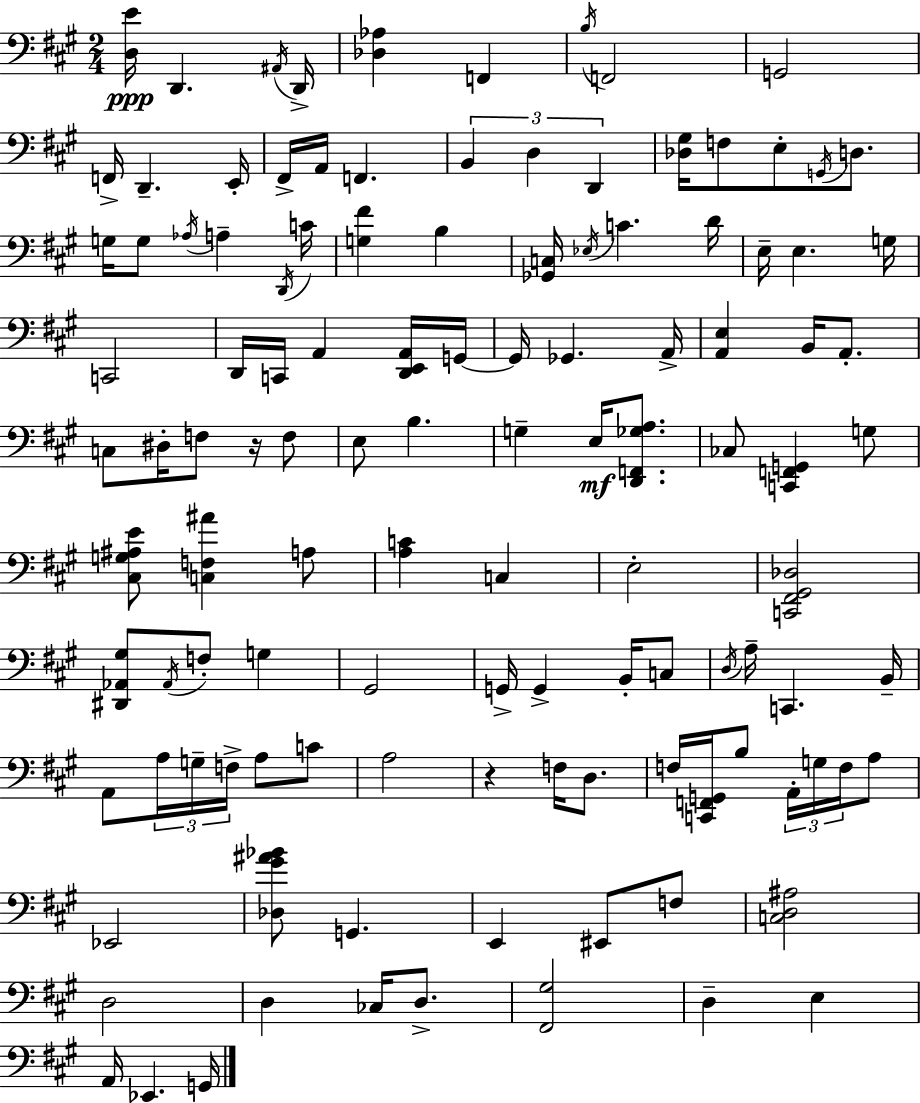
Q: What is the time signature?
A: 2/4